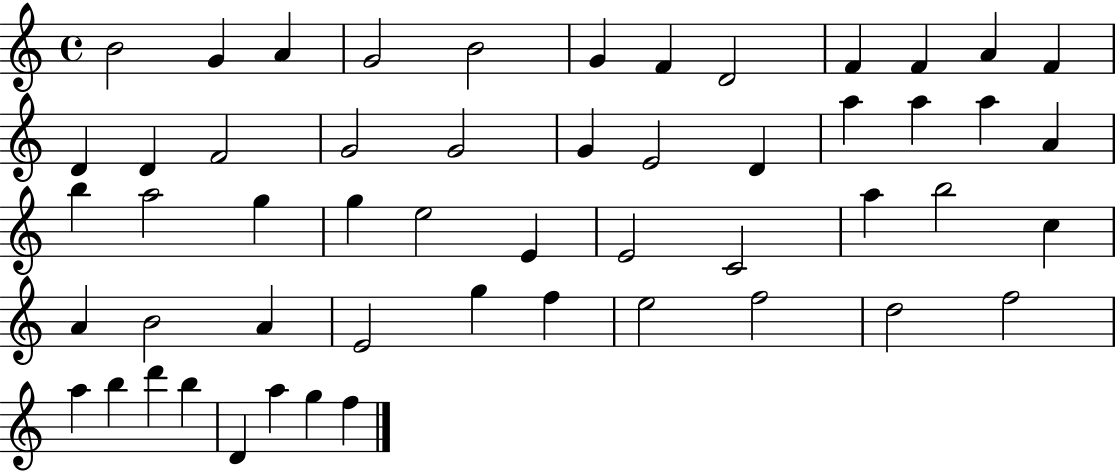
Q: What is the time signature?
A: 4/4